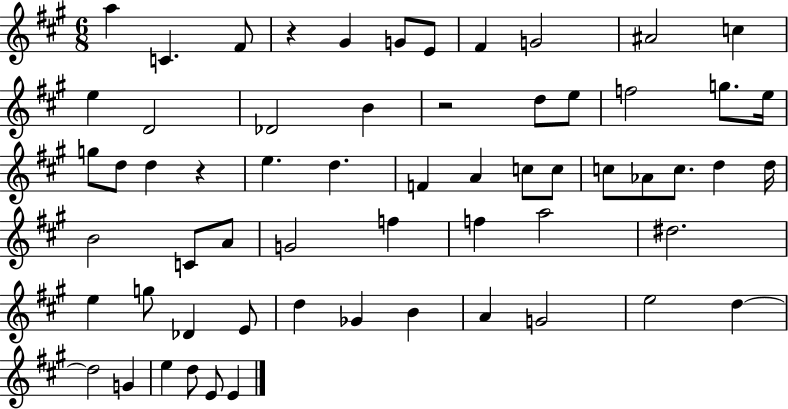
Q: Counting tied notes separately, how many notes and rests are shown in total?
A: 61